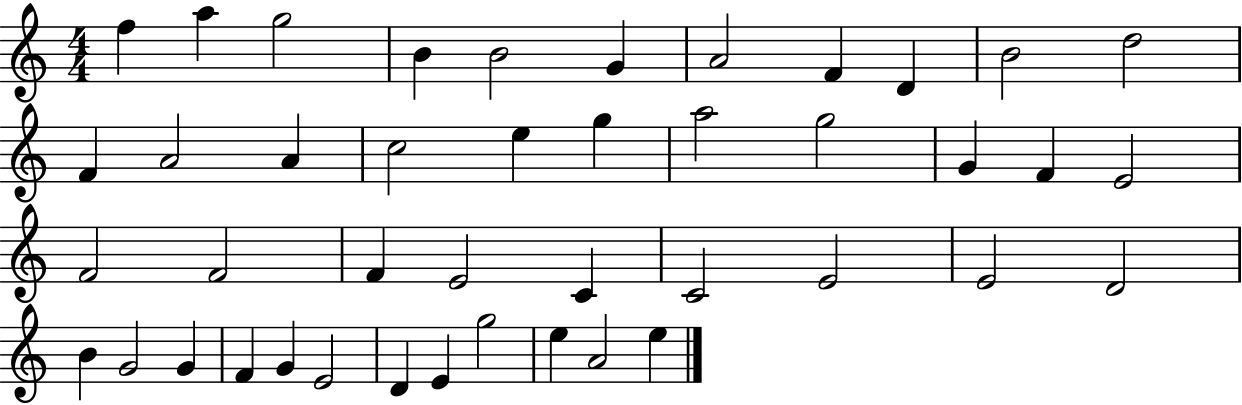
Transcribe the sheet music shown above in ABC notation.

X:1
T:
M:4/4
L:1/8
K:C
f2 a2 g4 | B2 B4 G2 | A4 F2 D2 | B4 d4 |
F2 A4 A2 | c4 e2 g2 | a4 g4 | G2 F2 E4 |
F4 F4 | F2 E4 C2 | C4 E4 | E4 D4 |
B2 G4 G2 | F2 G2 E4 | D2 E2 g4 | e2 A4 e2 |]